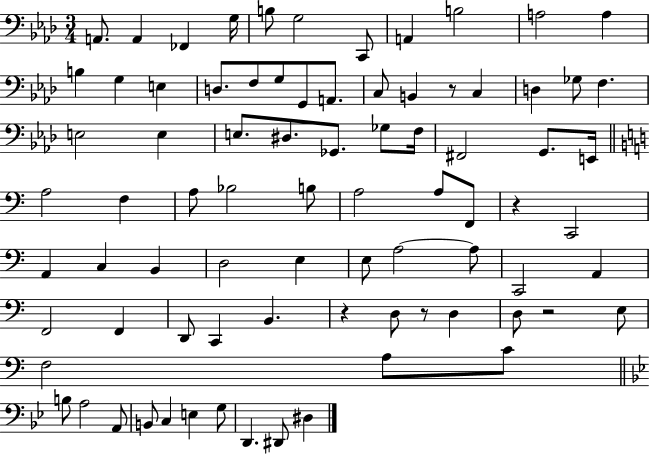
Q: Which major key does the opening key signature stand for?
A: Ab major